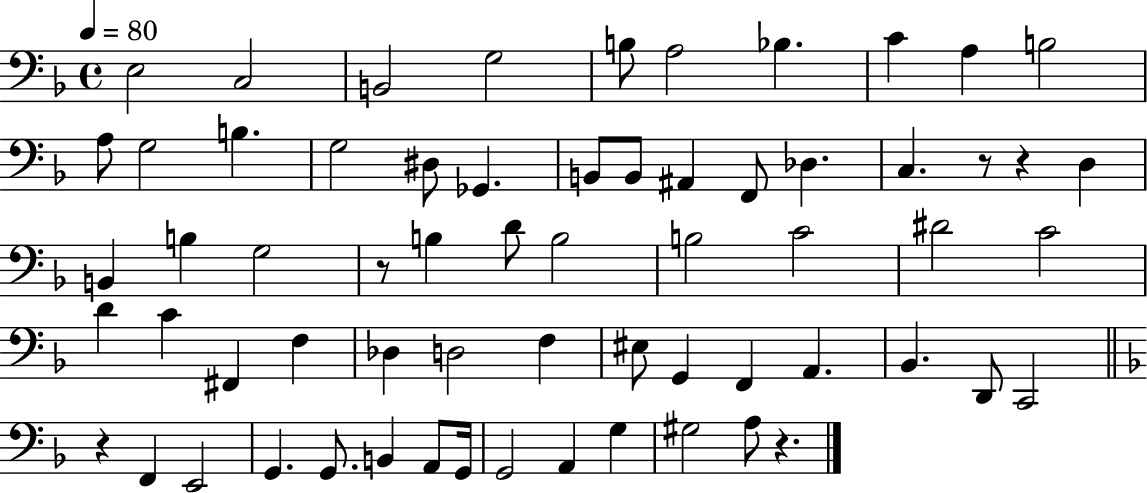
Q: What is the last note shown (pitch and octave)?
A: A3